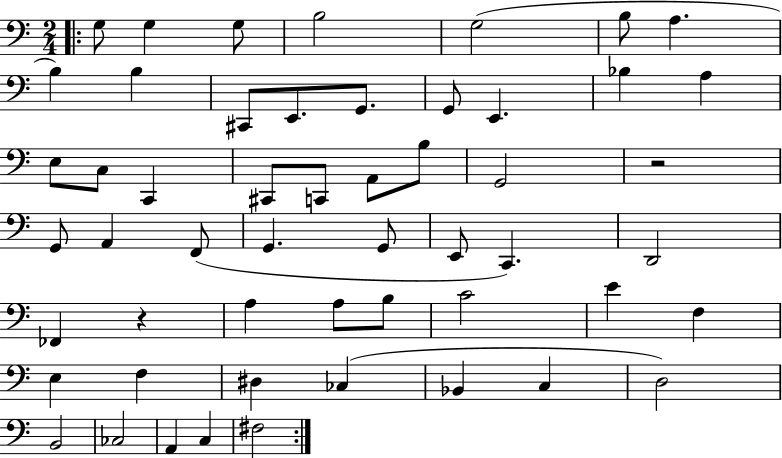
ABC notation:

X:1
T:
M:2/4
L:1/8
K:C clef=bass
|: G, G,2 G, | B,4 | (G,4 | B, A,3 |
B,2) B,2 | ^C,, E,,3/2 G,,3/2 | G,, E,,3 | _B,2 A,2 |
E, C, C,,2 | ^C,, =C,, A,, B, | G,,4 | z4 |
G,, A,,2 (F,, | G,,3 G,, | E,, C,,3) | D,,4 |
_F,,2 z2 | A,2 A, B, | C4 | E2 F,2 |
E,2 F,2 | ^D,2 (_C,2 | _B,,2 C,2 | D,4) |
B,,4 | _C,4 | A,,2 C,2 | ^F,4 :|